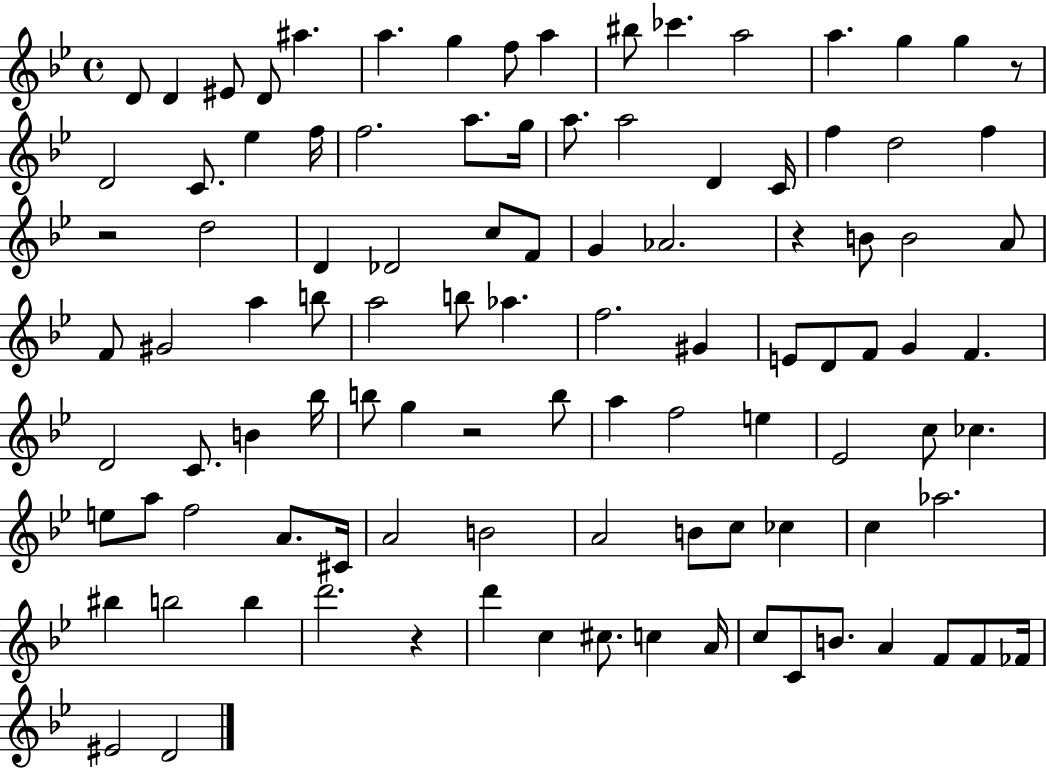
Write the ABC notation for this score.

X:1
T:
M:C
L:1/8
K:Bb
D D2 ^E D ^a3 | a3 g2 f a2 | ^b _c'3 a4 | a3 g2 g2 z |
D4 C3/2 e2 f/2 | f6 a3/2 g/2 | a3/2 a4 D2 C/2 | f2 d4 f2 |
z4 d4 | D2 _D4 c F | G2 _A6 | z2 =B =B4 A |
F ^G4 a2 =b | a4 =b _a3 | f6 ^G2 | =E D F G2 F3 |
D4 C3/2 =B2 _b/2 | =b g2 z4 =b | a2 f4 =e2 | E4 c _c3 |
=e a f4 A3/2 ^C/2 | A4 =B4 | A4 =B c _c2 | c2 _a6 |
^b2 =b4 =b2 | d'6 z2 | d'2 c2 ^c3/2 =c2 A/2 | c C =B3/2 A2 F F _F/2 |
^E4 D4 |]